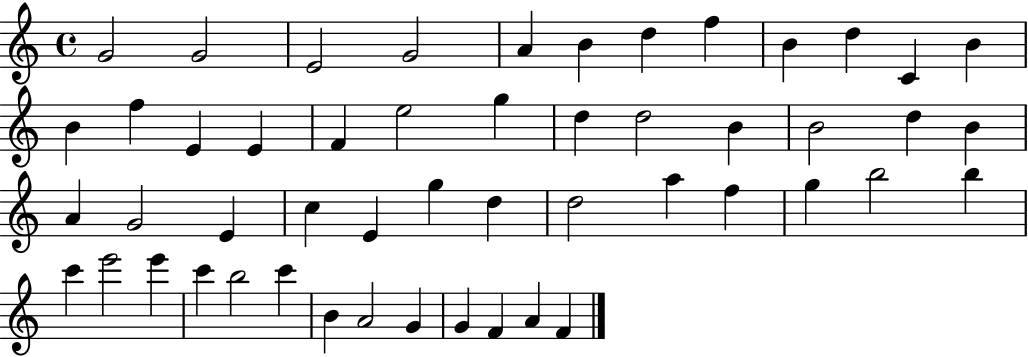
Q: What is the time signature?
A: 4/4